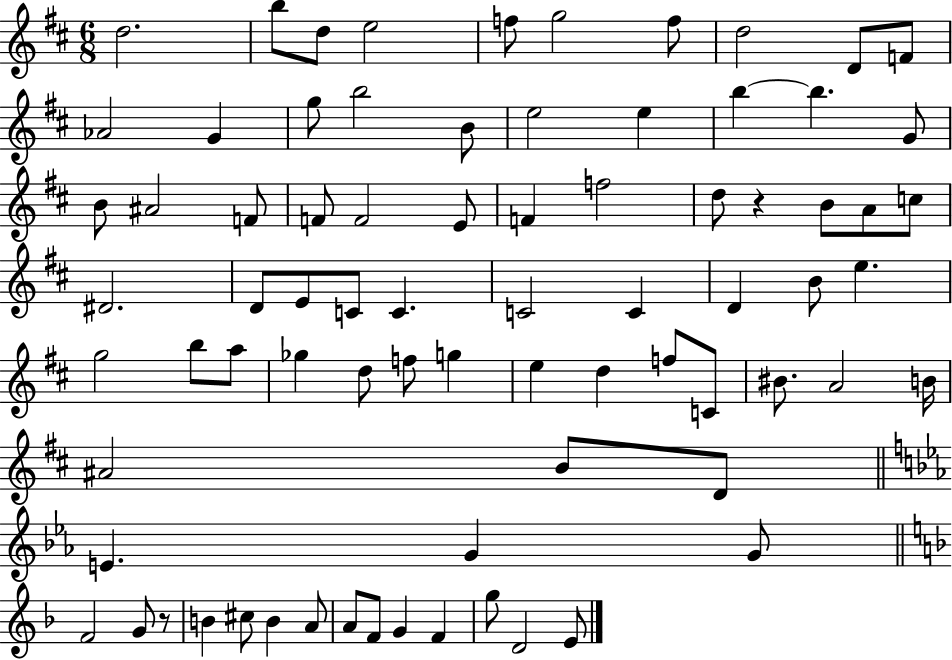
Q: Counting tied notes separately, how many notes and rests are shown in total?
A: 77